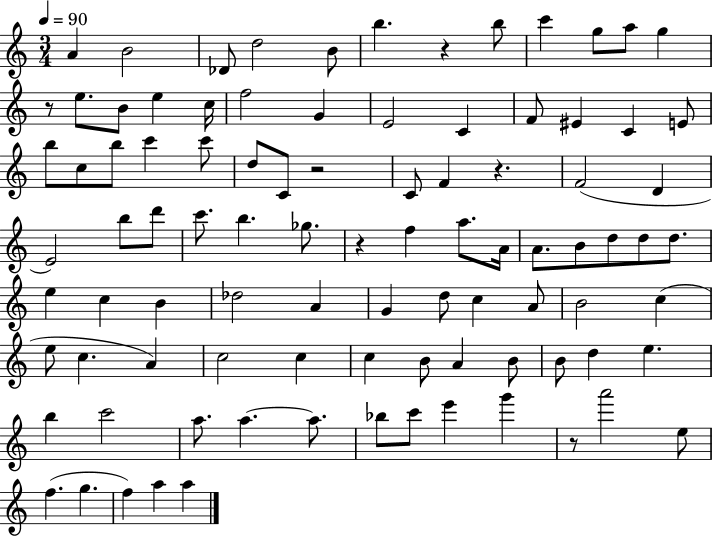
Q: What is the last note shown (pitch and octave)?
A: A5